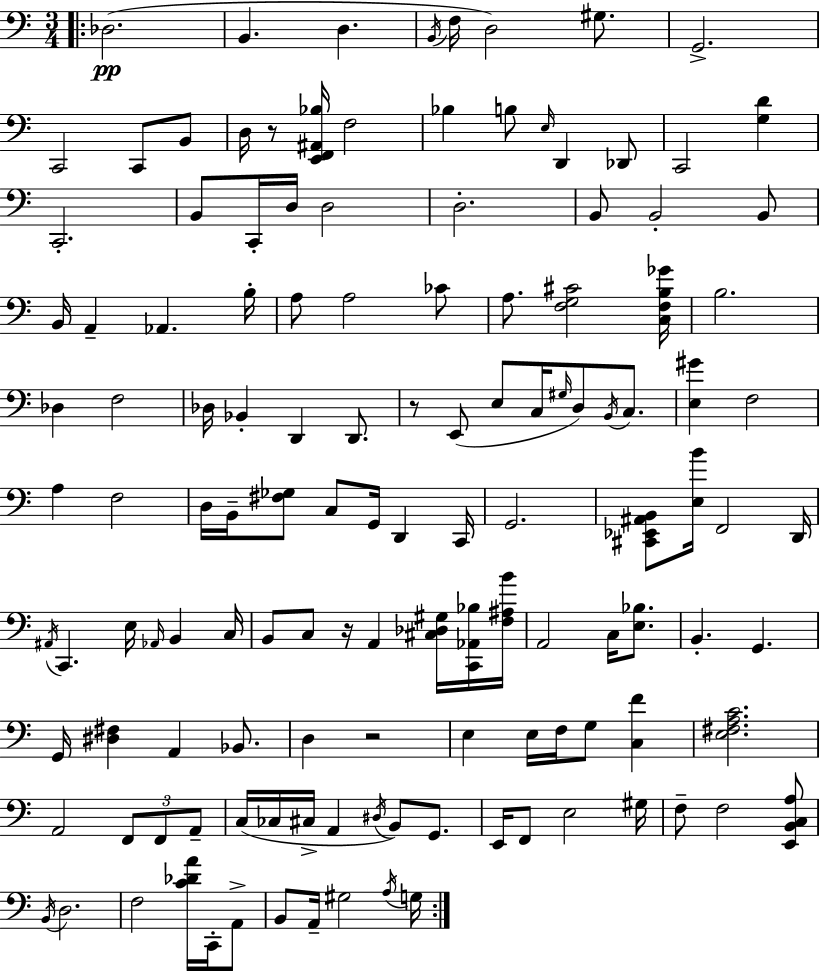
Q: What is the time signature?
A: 3/4